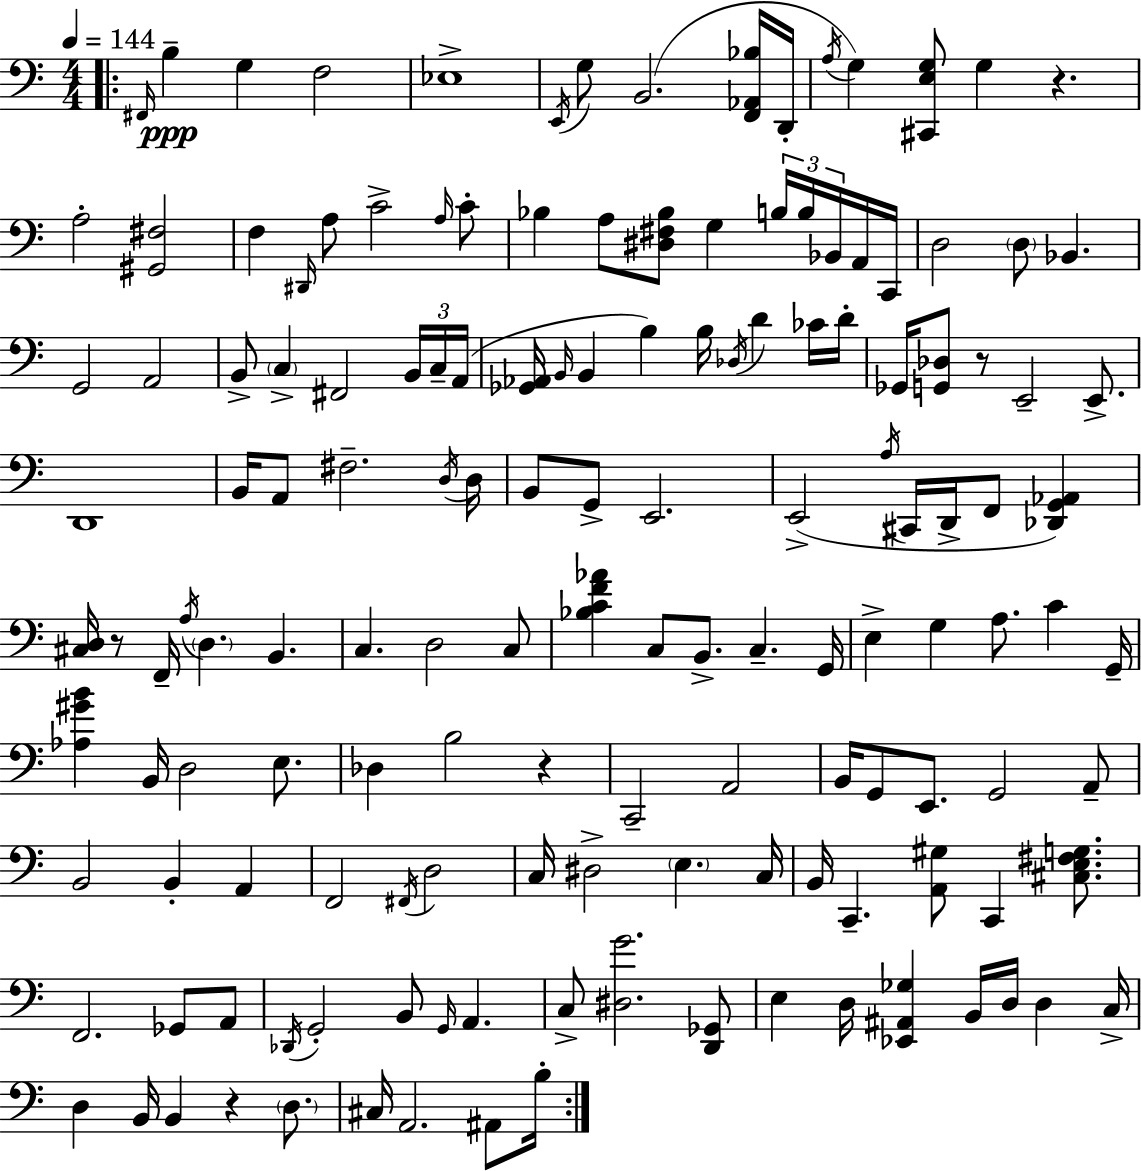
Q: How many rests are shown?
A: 5